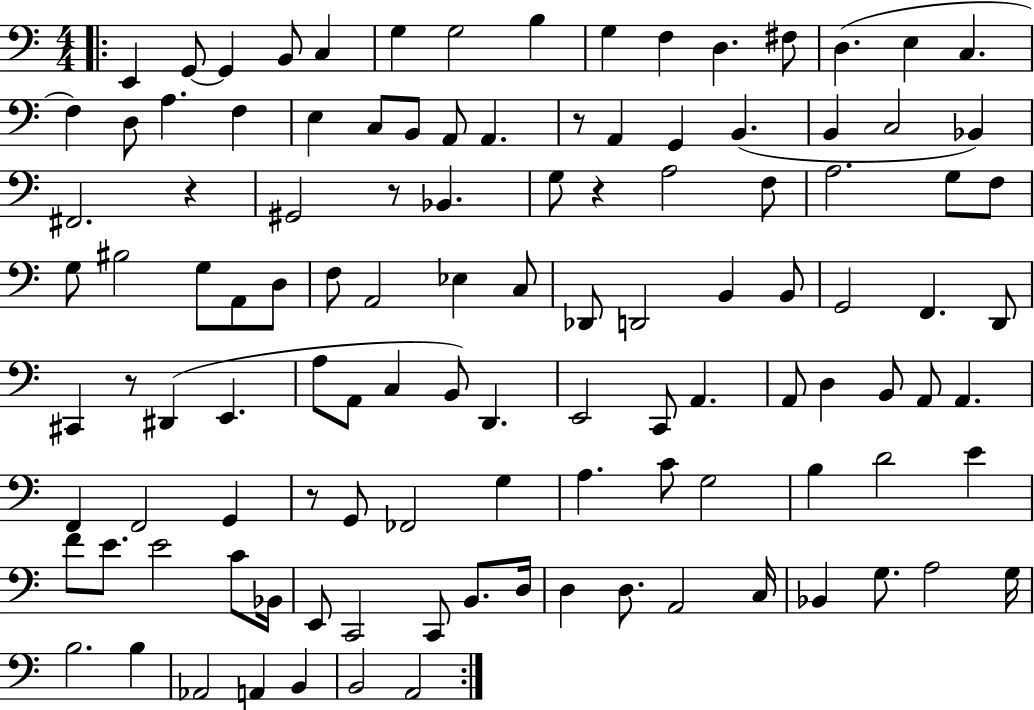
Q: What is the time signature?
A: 4/4